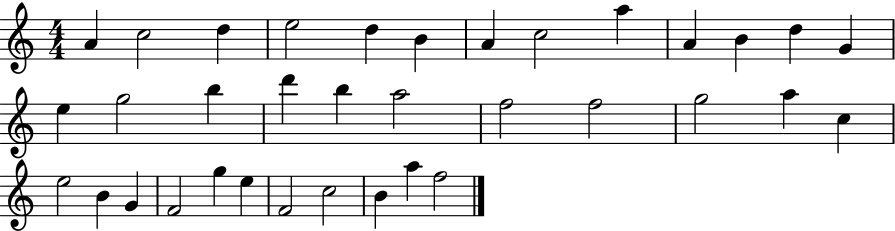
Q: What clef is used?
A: treble